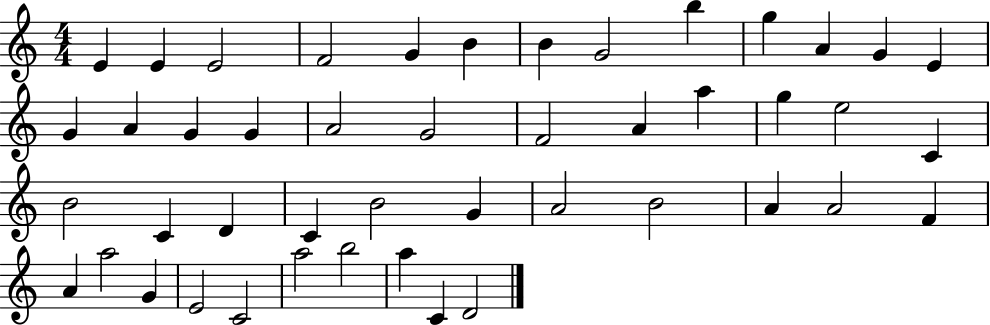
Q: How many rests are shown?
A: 0